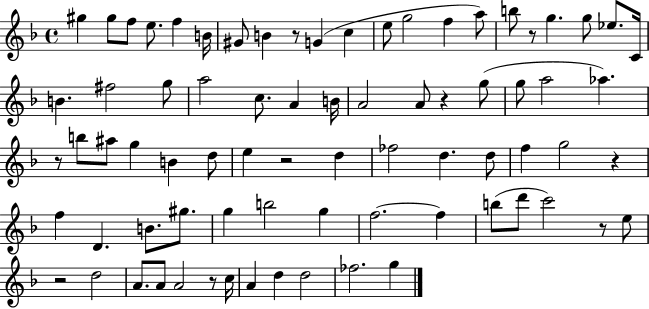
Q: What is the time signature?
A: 4/4